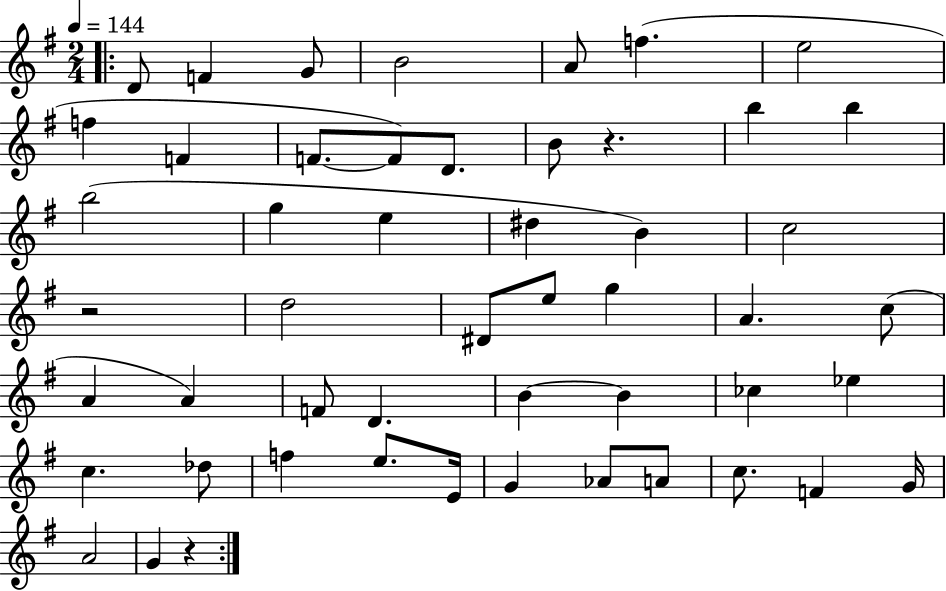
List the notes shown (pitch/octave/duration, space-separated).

D4/e F4/q G4/e B4/h A4/e F5/q. E5/h F5/q F4/q F4/e. F4/e D4/e. B4/e R/q. B5/q B5/q B5/h G5/q E5/q D#5/q B4/q C5/h R/h D5/h D#4/e E5/e G5/q A4/q. C5/e A4/q A4/q F4/e D4/q. B4/q B4/q Cb5/q Eb5/q C5/q. Db5/e F5/q E5/e. E4/s G4/q Ab4/e A4/e C5/e. F4/q G4/s A4/h G4/q R/q